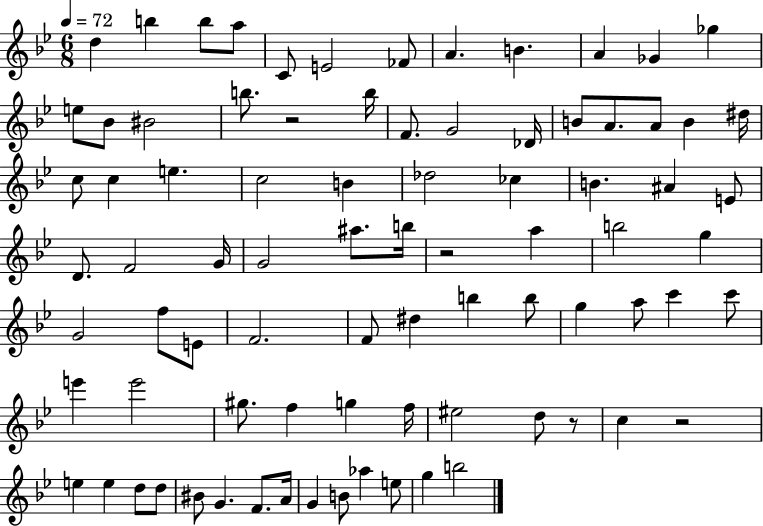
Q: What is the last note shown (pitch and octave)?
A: B5